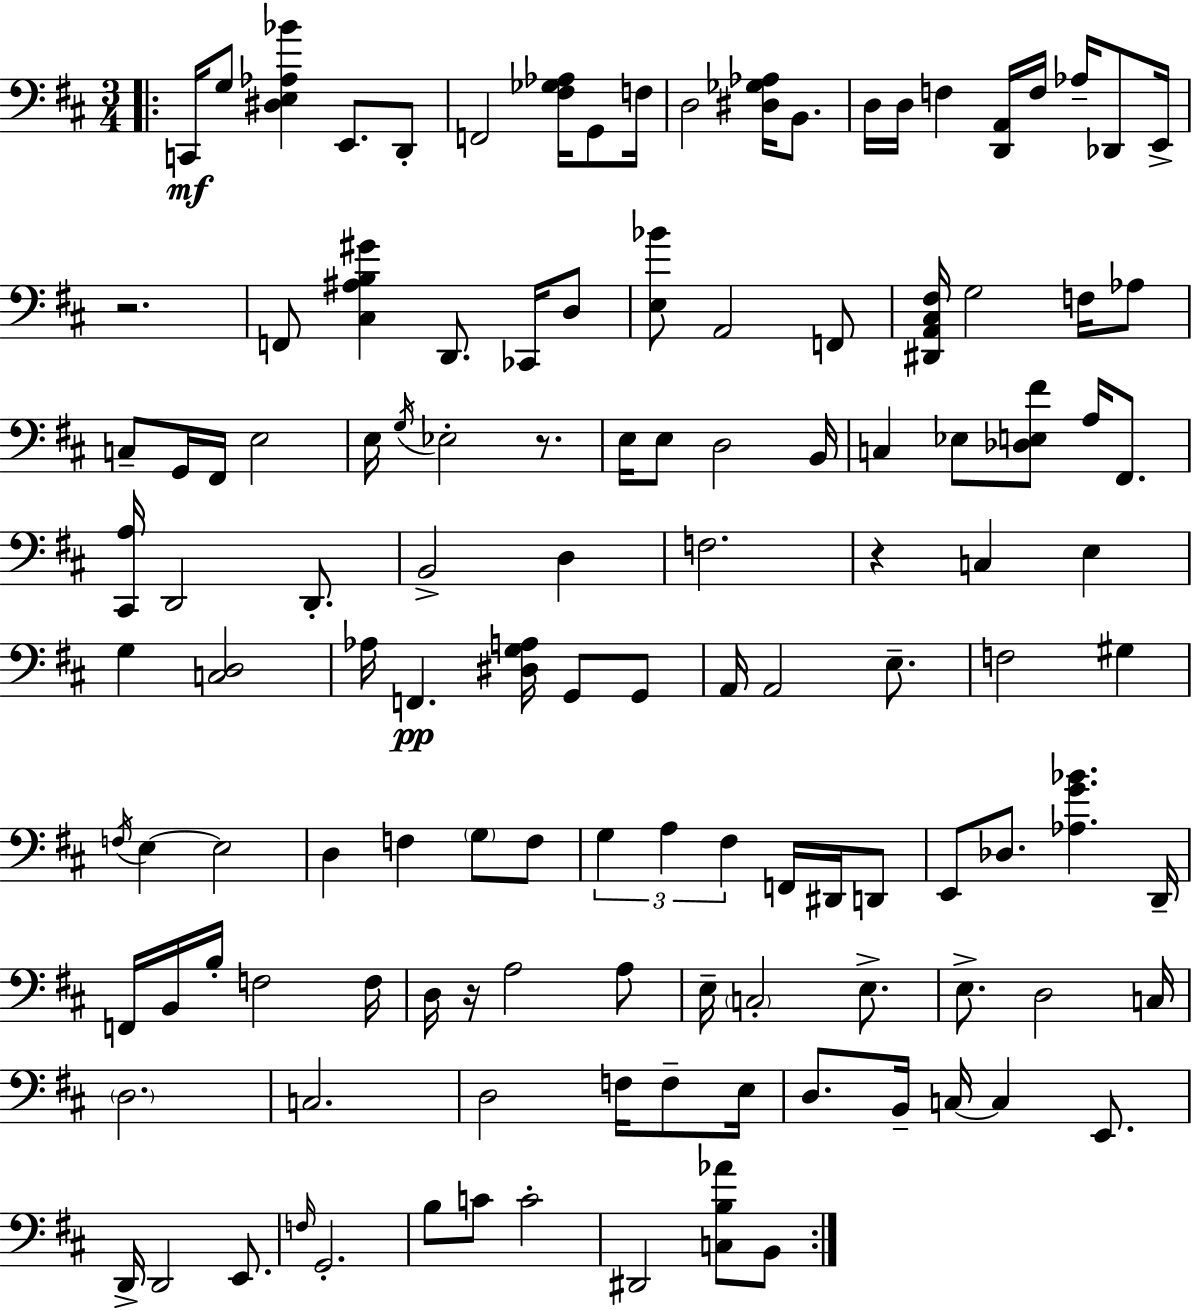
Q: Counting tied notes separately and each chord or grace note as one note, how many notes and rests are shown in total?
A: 125